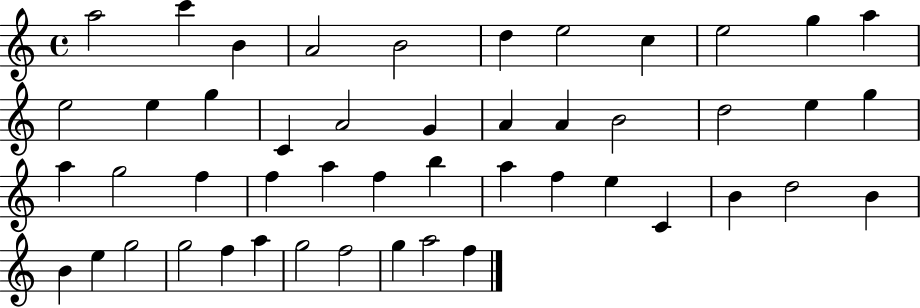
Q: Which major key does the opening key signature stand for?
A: C major